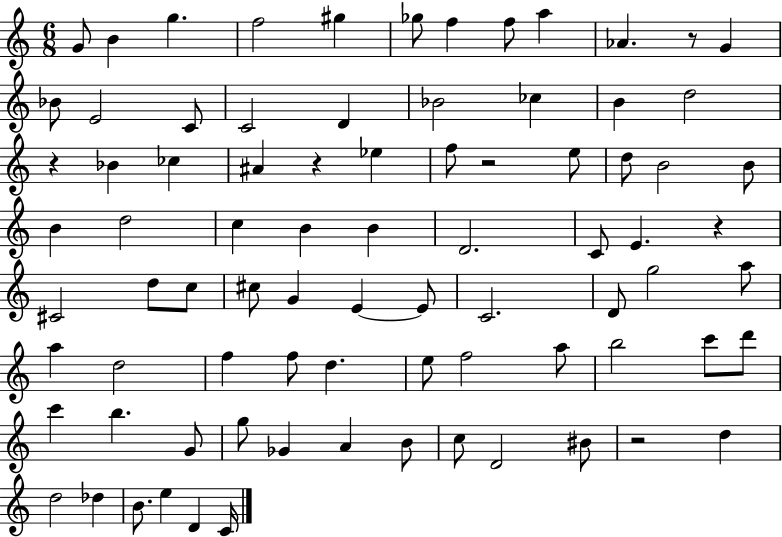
{
  \clef treble
  \numericTimeSignature
  \time 6/8
  \key c \major
  g'8 b'4 g''4. | f''2 gis''4 | ges''8 f''4 f''8 a''4 | aes'4. r8 g'4 | \break bes'8 e'2 c'8 | c'2 d'4 | bes'2 ces''4 | b'4 d''2 | \break r4 bes'4 ces''4 | ais'4 r4 ees''4 | f''8 r2 e''8 | d''8 b'2 b'8 | \break b'4 d''2 | c''4 b'4 b'4 | d'2. | c'8 e'4. r4 | \break cis'2 d''8 c''8 | cis''8 g'4 e'4~ e'8 | c'2. | d'8 g''2 a''8 | \break a''4 d''2 | f''4 f''8 d''4. | e''8 f''2 a''8 | b''2 c'''8 d'''8 | \break c'''4 b''4. g'8 | g''8 ges'4 a'4 b'8 | c''8 d'2 bis'8 | r2 d''4 | \break d''2 des''4 | b'8. e''4 d'4 c'16 | \bar "|."
}